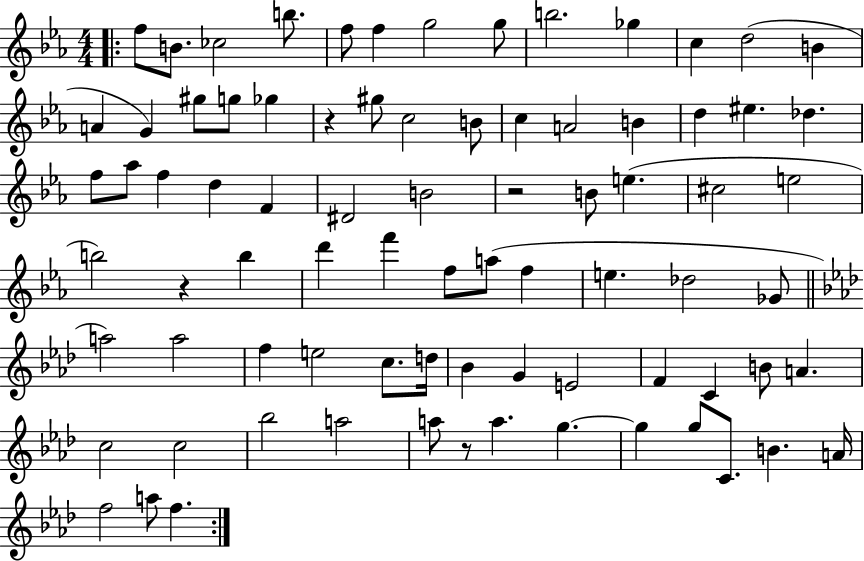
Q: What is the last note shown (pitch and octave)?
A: F5